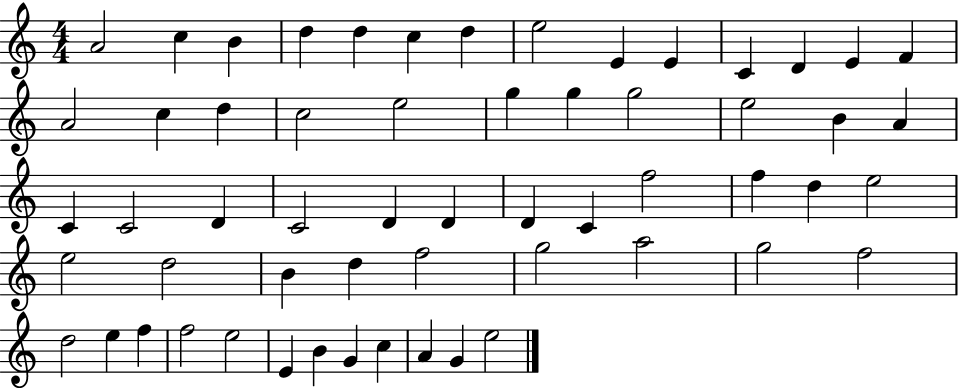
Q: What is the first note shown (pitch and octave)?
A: A4